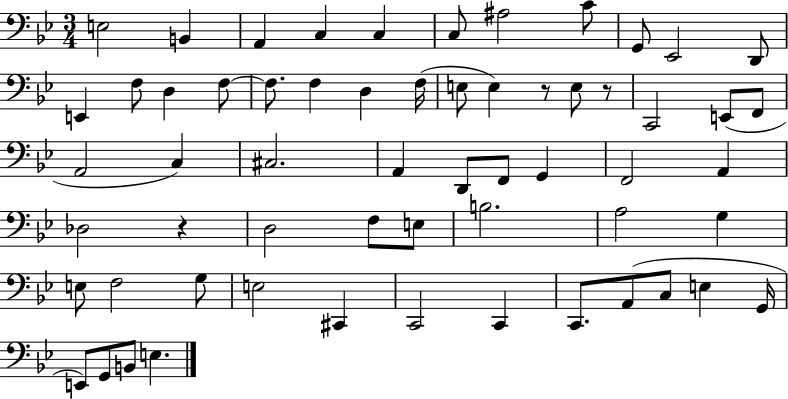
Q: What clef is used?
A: bass